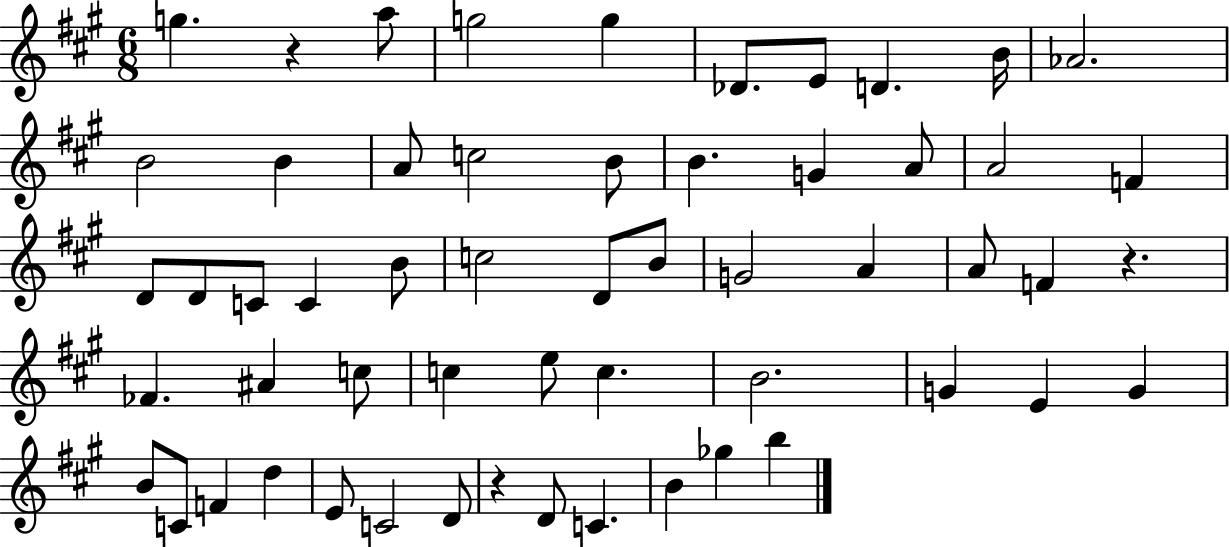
X:1
T:
M:6/8
L:1/8
K:A
=g3 z2 a | =g4 =g2 | _D3/2 E =D3 B/2 | _A6 |
B4 B2 | A =c4 B | B3 =G2 A | A4 =F2 |
D D =C =C2 B | =c4 D B | =G4 A2 | A =F2 z3 |
_F3 ^A2 =c | =c2 e =c3 | B6 | =G2 E2 =G2 |
B =C =F2 d2 | E =C4 D | z2 D =C3 | B2 _g2 b2 |]